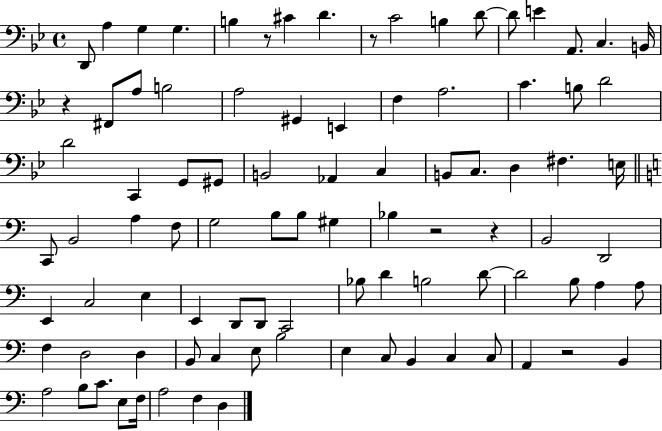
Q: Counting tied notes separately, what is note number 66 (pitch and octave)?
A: D3